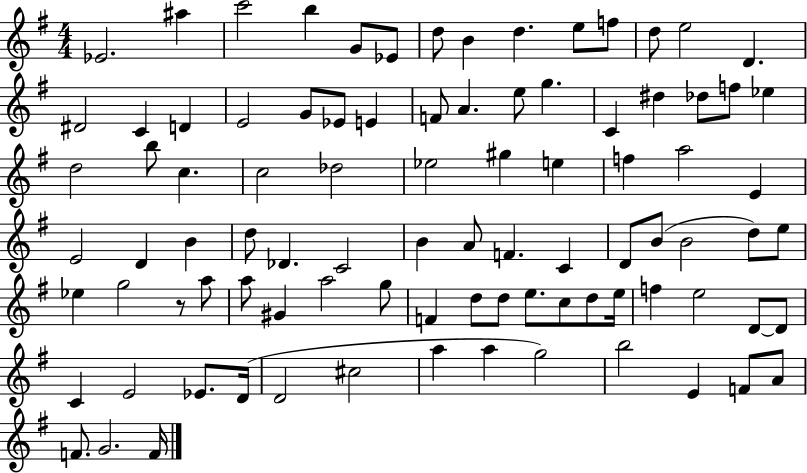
X:1
T:
M:4/4
L:1/8
K:G
_E6 ^a2 | c'4 b2 G _E | d B2 d3 e =f | d e4 D3 |
^D4 C2 =D2 | E4 G _E =E2 | =F A3 e g3 | C2 ^d2 _d =f _e2 |
d4 b c3 | c4 _d4 | _e4 ^g2 =e2 | =f2 a4 E2 |
E4 D2 B2 | d _D3 C4 | B2 A =F3 C2 | D (B B4 d) e |
_e2 g4 z a | a ^G2 a4 =g | =F2 d d e3/2 c d e/2 | =f2 e4 D- D |
C2 E4 _E3/2 (D/2 | D4 ^c4 | a2 a2 g4) | b4 E2 =F A |
=F3/2 G6 =F/2 |]